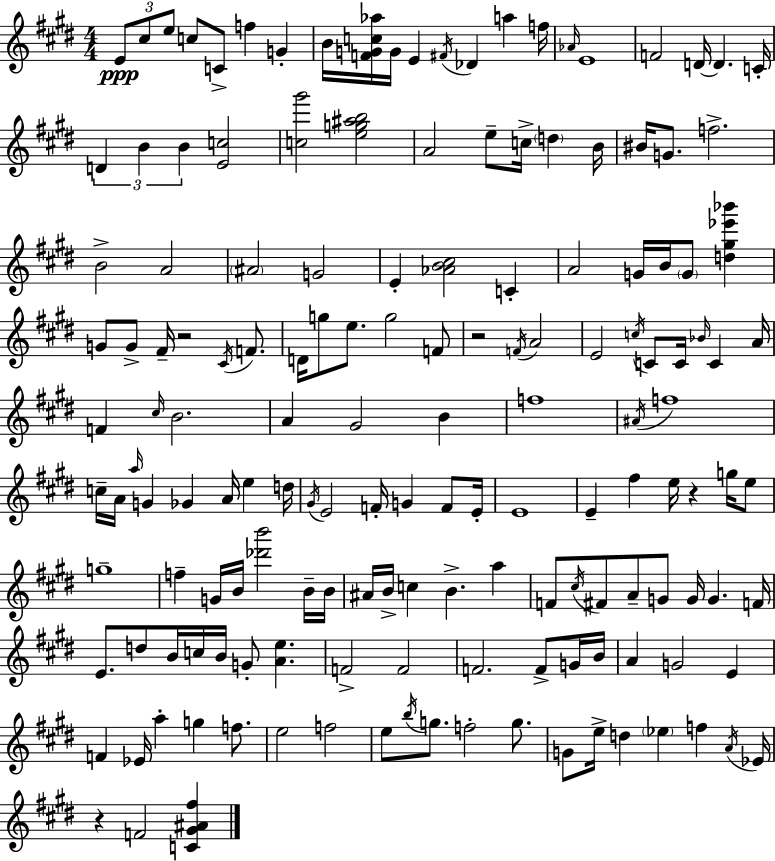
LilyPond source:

{
  \clef treble
  \numericTimeSignature
  \time 4/4
  \key e \major
  \tuplet 3/2 { e'8\ppp cis''8 e''8 } c''8 c'8-> f''4 g'4-. | b'16 <f' g' c'' aes''>16 g'16 e'4 \acciaccatura { fis'16 } des'4 a''4 f''16 | \grace { aes'16 } e'1 | f'2 d'16~ d'4. c'16-. | \break \tuplet 3/2 { d'4 b'4 b'4 } <e' c''>2 | <c'' gis'''>2 <e'' g'' ais'' b''>2 | a'2 e''8-- c''16-> \parenthesize d''4 b'16 | bis'16 g'8. f''2.-> | \break b'2-> a'2 | \parenthesize ais'2 g'2 | e'4-. <aes' b' cis''>2 c'4-. | a'2 g'16 b'16 \parenthesize g'8 <d'' gis'' ees''' bes'''>4 | \break g'8 g'8-> fis'16-- r2 \acciaccatura { cis'16 } f'8. | d'16 g''8 e''8. g''2 f'8 | r2 \acciaccatura { f'16 } a'2 | e'2 \acciaccatura { c''16 } c'8 c'16 \grace { bes'16 } c'4 a'16 | \break f'4 \grace { cis''16 } b'2. | a'4 gis'2 b'4 | f''1 | \acciaccatura { ais'16 } f''1 | \break c''16-- a'16 \grace { a''16 } g'4 ges'4 a'16 e''4 d''16 | \acciaccatura { gis'16 } e'2 f'16-. g'4 f'8 e'16-. | e'1 | e'4-- fis''4 e''16 r4 g''16 e''8 | \break g''1-- | f''4-- g'16 b'16 <des''' b'''>2 b'16-- b'16 | ais'16 b'16-> c''4 b'4.-> a''4 | f'8 \acciaccatura { cis''16 } fis'8 a'8-- g'8 g'16 g'4. f'16 | \break e'8. d''8 b'16 c''16 b'16 g'8-. <a' e''>4. | f'2-> f'2 | f'2. f'8-> g'16 b'16 | a'4 g'2 e'4 | \break f'4 ees'16 a''4-. g''4 f''8. | e''2 f''2 | e''8 \acciaccatura { b''16 } g''8. f''2-. g''8. | g'8 e''16-> d''4 \parenthesize ees''4 f''4 \acciaccatura { a'16 } ees'16 | \break r4 f'2 <c' gis' ais' fis''>4 | \bar "|."
}